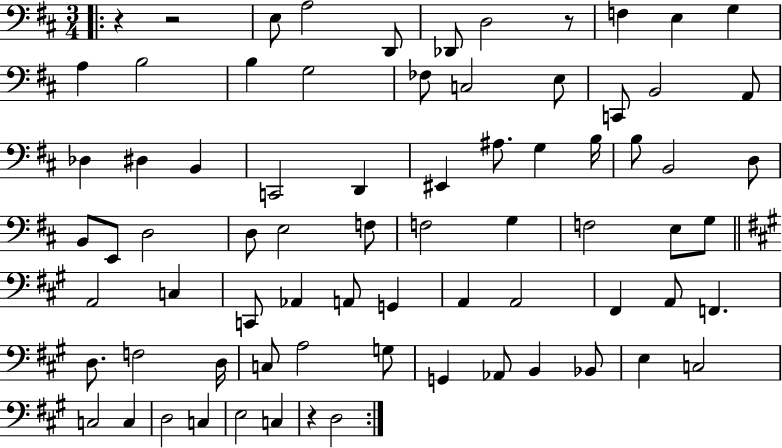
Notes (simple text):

R/q R/h E3/e A3/h D2/e Db2/e D3/h R/e F3/q E3/q G3/q A3/q B3/h B3/q G3/h Fb3/e C3/h E3/e C2/e B2/h A2/e Db3/q D#3/q B2/q C2/h D2/q E#2/q A#3/e. G3/q B3/s B3/e B2/h D3/e B2/e E2/e D3/h D3/e E3/h F3/e F3/h G3/q F3/h E3/e G3/e A2/h C3/q C2/e Ab2/q A2/e G2/q A2/q A2/h F#2/q A2/e F2/q. D3/e. F3/h D3/s C3/e A3/h G3/e G2/q Ab2/e B2/q Bb2/e E3/q C3/h C3/h C3/q D3/h C3/q E3/h C3/q R/q D3/h